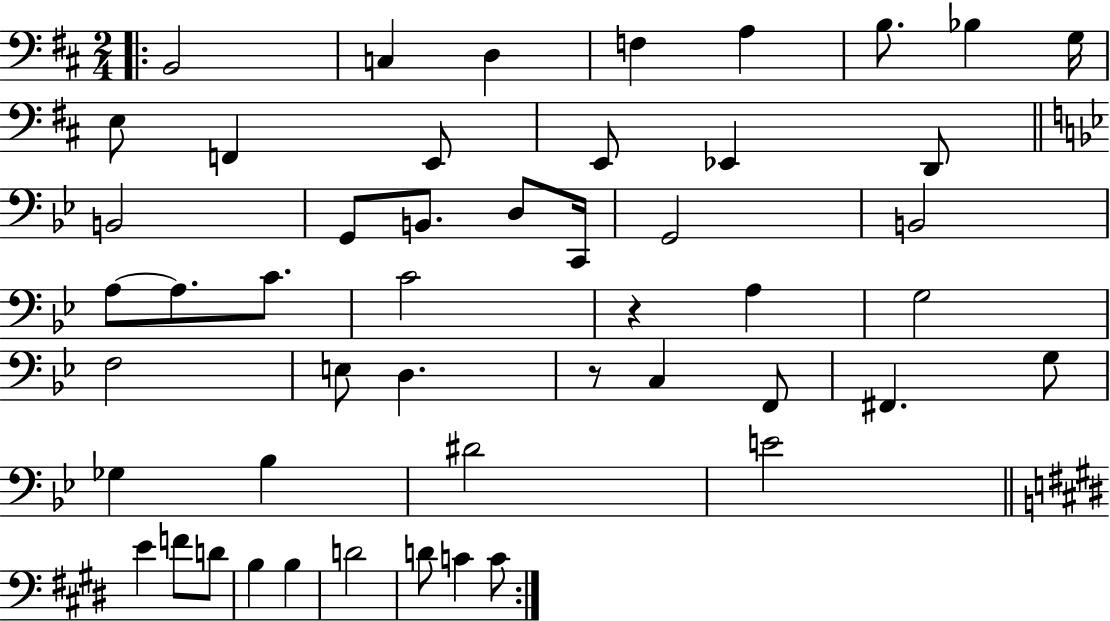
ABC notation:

X:1
T:
M:2/4
L:1/8
K:D clef=bass
|: B,,4 | =C,2 D,2 | =F,2 A,2 | B,3/2 _B,2 G,/2 |
E, =F,,2 E,, | E,, _E,,2 D,, ||
K:Gm clef=bass
=B,,4 | G,, =B,,3/2 D, C,,/2 | G,,4 | =B,,4 |
A,- A,3/2 C3/2 | C4 | z2 A,2 | G,4 |
F,4 | =E, D,3 | z C,2 F,, | ^F,,3 G, |
_G,2 B,2 | ^D4 | =E4 ||
K:E clef=bass
E2 =F =D | B,2 B,2 | =D4 | =D =C2 =C :|